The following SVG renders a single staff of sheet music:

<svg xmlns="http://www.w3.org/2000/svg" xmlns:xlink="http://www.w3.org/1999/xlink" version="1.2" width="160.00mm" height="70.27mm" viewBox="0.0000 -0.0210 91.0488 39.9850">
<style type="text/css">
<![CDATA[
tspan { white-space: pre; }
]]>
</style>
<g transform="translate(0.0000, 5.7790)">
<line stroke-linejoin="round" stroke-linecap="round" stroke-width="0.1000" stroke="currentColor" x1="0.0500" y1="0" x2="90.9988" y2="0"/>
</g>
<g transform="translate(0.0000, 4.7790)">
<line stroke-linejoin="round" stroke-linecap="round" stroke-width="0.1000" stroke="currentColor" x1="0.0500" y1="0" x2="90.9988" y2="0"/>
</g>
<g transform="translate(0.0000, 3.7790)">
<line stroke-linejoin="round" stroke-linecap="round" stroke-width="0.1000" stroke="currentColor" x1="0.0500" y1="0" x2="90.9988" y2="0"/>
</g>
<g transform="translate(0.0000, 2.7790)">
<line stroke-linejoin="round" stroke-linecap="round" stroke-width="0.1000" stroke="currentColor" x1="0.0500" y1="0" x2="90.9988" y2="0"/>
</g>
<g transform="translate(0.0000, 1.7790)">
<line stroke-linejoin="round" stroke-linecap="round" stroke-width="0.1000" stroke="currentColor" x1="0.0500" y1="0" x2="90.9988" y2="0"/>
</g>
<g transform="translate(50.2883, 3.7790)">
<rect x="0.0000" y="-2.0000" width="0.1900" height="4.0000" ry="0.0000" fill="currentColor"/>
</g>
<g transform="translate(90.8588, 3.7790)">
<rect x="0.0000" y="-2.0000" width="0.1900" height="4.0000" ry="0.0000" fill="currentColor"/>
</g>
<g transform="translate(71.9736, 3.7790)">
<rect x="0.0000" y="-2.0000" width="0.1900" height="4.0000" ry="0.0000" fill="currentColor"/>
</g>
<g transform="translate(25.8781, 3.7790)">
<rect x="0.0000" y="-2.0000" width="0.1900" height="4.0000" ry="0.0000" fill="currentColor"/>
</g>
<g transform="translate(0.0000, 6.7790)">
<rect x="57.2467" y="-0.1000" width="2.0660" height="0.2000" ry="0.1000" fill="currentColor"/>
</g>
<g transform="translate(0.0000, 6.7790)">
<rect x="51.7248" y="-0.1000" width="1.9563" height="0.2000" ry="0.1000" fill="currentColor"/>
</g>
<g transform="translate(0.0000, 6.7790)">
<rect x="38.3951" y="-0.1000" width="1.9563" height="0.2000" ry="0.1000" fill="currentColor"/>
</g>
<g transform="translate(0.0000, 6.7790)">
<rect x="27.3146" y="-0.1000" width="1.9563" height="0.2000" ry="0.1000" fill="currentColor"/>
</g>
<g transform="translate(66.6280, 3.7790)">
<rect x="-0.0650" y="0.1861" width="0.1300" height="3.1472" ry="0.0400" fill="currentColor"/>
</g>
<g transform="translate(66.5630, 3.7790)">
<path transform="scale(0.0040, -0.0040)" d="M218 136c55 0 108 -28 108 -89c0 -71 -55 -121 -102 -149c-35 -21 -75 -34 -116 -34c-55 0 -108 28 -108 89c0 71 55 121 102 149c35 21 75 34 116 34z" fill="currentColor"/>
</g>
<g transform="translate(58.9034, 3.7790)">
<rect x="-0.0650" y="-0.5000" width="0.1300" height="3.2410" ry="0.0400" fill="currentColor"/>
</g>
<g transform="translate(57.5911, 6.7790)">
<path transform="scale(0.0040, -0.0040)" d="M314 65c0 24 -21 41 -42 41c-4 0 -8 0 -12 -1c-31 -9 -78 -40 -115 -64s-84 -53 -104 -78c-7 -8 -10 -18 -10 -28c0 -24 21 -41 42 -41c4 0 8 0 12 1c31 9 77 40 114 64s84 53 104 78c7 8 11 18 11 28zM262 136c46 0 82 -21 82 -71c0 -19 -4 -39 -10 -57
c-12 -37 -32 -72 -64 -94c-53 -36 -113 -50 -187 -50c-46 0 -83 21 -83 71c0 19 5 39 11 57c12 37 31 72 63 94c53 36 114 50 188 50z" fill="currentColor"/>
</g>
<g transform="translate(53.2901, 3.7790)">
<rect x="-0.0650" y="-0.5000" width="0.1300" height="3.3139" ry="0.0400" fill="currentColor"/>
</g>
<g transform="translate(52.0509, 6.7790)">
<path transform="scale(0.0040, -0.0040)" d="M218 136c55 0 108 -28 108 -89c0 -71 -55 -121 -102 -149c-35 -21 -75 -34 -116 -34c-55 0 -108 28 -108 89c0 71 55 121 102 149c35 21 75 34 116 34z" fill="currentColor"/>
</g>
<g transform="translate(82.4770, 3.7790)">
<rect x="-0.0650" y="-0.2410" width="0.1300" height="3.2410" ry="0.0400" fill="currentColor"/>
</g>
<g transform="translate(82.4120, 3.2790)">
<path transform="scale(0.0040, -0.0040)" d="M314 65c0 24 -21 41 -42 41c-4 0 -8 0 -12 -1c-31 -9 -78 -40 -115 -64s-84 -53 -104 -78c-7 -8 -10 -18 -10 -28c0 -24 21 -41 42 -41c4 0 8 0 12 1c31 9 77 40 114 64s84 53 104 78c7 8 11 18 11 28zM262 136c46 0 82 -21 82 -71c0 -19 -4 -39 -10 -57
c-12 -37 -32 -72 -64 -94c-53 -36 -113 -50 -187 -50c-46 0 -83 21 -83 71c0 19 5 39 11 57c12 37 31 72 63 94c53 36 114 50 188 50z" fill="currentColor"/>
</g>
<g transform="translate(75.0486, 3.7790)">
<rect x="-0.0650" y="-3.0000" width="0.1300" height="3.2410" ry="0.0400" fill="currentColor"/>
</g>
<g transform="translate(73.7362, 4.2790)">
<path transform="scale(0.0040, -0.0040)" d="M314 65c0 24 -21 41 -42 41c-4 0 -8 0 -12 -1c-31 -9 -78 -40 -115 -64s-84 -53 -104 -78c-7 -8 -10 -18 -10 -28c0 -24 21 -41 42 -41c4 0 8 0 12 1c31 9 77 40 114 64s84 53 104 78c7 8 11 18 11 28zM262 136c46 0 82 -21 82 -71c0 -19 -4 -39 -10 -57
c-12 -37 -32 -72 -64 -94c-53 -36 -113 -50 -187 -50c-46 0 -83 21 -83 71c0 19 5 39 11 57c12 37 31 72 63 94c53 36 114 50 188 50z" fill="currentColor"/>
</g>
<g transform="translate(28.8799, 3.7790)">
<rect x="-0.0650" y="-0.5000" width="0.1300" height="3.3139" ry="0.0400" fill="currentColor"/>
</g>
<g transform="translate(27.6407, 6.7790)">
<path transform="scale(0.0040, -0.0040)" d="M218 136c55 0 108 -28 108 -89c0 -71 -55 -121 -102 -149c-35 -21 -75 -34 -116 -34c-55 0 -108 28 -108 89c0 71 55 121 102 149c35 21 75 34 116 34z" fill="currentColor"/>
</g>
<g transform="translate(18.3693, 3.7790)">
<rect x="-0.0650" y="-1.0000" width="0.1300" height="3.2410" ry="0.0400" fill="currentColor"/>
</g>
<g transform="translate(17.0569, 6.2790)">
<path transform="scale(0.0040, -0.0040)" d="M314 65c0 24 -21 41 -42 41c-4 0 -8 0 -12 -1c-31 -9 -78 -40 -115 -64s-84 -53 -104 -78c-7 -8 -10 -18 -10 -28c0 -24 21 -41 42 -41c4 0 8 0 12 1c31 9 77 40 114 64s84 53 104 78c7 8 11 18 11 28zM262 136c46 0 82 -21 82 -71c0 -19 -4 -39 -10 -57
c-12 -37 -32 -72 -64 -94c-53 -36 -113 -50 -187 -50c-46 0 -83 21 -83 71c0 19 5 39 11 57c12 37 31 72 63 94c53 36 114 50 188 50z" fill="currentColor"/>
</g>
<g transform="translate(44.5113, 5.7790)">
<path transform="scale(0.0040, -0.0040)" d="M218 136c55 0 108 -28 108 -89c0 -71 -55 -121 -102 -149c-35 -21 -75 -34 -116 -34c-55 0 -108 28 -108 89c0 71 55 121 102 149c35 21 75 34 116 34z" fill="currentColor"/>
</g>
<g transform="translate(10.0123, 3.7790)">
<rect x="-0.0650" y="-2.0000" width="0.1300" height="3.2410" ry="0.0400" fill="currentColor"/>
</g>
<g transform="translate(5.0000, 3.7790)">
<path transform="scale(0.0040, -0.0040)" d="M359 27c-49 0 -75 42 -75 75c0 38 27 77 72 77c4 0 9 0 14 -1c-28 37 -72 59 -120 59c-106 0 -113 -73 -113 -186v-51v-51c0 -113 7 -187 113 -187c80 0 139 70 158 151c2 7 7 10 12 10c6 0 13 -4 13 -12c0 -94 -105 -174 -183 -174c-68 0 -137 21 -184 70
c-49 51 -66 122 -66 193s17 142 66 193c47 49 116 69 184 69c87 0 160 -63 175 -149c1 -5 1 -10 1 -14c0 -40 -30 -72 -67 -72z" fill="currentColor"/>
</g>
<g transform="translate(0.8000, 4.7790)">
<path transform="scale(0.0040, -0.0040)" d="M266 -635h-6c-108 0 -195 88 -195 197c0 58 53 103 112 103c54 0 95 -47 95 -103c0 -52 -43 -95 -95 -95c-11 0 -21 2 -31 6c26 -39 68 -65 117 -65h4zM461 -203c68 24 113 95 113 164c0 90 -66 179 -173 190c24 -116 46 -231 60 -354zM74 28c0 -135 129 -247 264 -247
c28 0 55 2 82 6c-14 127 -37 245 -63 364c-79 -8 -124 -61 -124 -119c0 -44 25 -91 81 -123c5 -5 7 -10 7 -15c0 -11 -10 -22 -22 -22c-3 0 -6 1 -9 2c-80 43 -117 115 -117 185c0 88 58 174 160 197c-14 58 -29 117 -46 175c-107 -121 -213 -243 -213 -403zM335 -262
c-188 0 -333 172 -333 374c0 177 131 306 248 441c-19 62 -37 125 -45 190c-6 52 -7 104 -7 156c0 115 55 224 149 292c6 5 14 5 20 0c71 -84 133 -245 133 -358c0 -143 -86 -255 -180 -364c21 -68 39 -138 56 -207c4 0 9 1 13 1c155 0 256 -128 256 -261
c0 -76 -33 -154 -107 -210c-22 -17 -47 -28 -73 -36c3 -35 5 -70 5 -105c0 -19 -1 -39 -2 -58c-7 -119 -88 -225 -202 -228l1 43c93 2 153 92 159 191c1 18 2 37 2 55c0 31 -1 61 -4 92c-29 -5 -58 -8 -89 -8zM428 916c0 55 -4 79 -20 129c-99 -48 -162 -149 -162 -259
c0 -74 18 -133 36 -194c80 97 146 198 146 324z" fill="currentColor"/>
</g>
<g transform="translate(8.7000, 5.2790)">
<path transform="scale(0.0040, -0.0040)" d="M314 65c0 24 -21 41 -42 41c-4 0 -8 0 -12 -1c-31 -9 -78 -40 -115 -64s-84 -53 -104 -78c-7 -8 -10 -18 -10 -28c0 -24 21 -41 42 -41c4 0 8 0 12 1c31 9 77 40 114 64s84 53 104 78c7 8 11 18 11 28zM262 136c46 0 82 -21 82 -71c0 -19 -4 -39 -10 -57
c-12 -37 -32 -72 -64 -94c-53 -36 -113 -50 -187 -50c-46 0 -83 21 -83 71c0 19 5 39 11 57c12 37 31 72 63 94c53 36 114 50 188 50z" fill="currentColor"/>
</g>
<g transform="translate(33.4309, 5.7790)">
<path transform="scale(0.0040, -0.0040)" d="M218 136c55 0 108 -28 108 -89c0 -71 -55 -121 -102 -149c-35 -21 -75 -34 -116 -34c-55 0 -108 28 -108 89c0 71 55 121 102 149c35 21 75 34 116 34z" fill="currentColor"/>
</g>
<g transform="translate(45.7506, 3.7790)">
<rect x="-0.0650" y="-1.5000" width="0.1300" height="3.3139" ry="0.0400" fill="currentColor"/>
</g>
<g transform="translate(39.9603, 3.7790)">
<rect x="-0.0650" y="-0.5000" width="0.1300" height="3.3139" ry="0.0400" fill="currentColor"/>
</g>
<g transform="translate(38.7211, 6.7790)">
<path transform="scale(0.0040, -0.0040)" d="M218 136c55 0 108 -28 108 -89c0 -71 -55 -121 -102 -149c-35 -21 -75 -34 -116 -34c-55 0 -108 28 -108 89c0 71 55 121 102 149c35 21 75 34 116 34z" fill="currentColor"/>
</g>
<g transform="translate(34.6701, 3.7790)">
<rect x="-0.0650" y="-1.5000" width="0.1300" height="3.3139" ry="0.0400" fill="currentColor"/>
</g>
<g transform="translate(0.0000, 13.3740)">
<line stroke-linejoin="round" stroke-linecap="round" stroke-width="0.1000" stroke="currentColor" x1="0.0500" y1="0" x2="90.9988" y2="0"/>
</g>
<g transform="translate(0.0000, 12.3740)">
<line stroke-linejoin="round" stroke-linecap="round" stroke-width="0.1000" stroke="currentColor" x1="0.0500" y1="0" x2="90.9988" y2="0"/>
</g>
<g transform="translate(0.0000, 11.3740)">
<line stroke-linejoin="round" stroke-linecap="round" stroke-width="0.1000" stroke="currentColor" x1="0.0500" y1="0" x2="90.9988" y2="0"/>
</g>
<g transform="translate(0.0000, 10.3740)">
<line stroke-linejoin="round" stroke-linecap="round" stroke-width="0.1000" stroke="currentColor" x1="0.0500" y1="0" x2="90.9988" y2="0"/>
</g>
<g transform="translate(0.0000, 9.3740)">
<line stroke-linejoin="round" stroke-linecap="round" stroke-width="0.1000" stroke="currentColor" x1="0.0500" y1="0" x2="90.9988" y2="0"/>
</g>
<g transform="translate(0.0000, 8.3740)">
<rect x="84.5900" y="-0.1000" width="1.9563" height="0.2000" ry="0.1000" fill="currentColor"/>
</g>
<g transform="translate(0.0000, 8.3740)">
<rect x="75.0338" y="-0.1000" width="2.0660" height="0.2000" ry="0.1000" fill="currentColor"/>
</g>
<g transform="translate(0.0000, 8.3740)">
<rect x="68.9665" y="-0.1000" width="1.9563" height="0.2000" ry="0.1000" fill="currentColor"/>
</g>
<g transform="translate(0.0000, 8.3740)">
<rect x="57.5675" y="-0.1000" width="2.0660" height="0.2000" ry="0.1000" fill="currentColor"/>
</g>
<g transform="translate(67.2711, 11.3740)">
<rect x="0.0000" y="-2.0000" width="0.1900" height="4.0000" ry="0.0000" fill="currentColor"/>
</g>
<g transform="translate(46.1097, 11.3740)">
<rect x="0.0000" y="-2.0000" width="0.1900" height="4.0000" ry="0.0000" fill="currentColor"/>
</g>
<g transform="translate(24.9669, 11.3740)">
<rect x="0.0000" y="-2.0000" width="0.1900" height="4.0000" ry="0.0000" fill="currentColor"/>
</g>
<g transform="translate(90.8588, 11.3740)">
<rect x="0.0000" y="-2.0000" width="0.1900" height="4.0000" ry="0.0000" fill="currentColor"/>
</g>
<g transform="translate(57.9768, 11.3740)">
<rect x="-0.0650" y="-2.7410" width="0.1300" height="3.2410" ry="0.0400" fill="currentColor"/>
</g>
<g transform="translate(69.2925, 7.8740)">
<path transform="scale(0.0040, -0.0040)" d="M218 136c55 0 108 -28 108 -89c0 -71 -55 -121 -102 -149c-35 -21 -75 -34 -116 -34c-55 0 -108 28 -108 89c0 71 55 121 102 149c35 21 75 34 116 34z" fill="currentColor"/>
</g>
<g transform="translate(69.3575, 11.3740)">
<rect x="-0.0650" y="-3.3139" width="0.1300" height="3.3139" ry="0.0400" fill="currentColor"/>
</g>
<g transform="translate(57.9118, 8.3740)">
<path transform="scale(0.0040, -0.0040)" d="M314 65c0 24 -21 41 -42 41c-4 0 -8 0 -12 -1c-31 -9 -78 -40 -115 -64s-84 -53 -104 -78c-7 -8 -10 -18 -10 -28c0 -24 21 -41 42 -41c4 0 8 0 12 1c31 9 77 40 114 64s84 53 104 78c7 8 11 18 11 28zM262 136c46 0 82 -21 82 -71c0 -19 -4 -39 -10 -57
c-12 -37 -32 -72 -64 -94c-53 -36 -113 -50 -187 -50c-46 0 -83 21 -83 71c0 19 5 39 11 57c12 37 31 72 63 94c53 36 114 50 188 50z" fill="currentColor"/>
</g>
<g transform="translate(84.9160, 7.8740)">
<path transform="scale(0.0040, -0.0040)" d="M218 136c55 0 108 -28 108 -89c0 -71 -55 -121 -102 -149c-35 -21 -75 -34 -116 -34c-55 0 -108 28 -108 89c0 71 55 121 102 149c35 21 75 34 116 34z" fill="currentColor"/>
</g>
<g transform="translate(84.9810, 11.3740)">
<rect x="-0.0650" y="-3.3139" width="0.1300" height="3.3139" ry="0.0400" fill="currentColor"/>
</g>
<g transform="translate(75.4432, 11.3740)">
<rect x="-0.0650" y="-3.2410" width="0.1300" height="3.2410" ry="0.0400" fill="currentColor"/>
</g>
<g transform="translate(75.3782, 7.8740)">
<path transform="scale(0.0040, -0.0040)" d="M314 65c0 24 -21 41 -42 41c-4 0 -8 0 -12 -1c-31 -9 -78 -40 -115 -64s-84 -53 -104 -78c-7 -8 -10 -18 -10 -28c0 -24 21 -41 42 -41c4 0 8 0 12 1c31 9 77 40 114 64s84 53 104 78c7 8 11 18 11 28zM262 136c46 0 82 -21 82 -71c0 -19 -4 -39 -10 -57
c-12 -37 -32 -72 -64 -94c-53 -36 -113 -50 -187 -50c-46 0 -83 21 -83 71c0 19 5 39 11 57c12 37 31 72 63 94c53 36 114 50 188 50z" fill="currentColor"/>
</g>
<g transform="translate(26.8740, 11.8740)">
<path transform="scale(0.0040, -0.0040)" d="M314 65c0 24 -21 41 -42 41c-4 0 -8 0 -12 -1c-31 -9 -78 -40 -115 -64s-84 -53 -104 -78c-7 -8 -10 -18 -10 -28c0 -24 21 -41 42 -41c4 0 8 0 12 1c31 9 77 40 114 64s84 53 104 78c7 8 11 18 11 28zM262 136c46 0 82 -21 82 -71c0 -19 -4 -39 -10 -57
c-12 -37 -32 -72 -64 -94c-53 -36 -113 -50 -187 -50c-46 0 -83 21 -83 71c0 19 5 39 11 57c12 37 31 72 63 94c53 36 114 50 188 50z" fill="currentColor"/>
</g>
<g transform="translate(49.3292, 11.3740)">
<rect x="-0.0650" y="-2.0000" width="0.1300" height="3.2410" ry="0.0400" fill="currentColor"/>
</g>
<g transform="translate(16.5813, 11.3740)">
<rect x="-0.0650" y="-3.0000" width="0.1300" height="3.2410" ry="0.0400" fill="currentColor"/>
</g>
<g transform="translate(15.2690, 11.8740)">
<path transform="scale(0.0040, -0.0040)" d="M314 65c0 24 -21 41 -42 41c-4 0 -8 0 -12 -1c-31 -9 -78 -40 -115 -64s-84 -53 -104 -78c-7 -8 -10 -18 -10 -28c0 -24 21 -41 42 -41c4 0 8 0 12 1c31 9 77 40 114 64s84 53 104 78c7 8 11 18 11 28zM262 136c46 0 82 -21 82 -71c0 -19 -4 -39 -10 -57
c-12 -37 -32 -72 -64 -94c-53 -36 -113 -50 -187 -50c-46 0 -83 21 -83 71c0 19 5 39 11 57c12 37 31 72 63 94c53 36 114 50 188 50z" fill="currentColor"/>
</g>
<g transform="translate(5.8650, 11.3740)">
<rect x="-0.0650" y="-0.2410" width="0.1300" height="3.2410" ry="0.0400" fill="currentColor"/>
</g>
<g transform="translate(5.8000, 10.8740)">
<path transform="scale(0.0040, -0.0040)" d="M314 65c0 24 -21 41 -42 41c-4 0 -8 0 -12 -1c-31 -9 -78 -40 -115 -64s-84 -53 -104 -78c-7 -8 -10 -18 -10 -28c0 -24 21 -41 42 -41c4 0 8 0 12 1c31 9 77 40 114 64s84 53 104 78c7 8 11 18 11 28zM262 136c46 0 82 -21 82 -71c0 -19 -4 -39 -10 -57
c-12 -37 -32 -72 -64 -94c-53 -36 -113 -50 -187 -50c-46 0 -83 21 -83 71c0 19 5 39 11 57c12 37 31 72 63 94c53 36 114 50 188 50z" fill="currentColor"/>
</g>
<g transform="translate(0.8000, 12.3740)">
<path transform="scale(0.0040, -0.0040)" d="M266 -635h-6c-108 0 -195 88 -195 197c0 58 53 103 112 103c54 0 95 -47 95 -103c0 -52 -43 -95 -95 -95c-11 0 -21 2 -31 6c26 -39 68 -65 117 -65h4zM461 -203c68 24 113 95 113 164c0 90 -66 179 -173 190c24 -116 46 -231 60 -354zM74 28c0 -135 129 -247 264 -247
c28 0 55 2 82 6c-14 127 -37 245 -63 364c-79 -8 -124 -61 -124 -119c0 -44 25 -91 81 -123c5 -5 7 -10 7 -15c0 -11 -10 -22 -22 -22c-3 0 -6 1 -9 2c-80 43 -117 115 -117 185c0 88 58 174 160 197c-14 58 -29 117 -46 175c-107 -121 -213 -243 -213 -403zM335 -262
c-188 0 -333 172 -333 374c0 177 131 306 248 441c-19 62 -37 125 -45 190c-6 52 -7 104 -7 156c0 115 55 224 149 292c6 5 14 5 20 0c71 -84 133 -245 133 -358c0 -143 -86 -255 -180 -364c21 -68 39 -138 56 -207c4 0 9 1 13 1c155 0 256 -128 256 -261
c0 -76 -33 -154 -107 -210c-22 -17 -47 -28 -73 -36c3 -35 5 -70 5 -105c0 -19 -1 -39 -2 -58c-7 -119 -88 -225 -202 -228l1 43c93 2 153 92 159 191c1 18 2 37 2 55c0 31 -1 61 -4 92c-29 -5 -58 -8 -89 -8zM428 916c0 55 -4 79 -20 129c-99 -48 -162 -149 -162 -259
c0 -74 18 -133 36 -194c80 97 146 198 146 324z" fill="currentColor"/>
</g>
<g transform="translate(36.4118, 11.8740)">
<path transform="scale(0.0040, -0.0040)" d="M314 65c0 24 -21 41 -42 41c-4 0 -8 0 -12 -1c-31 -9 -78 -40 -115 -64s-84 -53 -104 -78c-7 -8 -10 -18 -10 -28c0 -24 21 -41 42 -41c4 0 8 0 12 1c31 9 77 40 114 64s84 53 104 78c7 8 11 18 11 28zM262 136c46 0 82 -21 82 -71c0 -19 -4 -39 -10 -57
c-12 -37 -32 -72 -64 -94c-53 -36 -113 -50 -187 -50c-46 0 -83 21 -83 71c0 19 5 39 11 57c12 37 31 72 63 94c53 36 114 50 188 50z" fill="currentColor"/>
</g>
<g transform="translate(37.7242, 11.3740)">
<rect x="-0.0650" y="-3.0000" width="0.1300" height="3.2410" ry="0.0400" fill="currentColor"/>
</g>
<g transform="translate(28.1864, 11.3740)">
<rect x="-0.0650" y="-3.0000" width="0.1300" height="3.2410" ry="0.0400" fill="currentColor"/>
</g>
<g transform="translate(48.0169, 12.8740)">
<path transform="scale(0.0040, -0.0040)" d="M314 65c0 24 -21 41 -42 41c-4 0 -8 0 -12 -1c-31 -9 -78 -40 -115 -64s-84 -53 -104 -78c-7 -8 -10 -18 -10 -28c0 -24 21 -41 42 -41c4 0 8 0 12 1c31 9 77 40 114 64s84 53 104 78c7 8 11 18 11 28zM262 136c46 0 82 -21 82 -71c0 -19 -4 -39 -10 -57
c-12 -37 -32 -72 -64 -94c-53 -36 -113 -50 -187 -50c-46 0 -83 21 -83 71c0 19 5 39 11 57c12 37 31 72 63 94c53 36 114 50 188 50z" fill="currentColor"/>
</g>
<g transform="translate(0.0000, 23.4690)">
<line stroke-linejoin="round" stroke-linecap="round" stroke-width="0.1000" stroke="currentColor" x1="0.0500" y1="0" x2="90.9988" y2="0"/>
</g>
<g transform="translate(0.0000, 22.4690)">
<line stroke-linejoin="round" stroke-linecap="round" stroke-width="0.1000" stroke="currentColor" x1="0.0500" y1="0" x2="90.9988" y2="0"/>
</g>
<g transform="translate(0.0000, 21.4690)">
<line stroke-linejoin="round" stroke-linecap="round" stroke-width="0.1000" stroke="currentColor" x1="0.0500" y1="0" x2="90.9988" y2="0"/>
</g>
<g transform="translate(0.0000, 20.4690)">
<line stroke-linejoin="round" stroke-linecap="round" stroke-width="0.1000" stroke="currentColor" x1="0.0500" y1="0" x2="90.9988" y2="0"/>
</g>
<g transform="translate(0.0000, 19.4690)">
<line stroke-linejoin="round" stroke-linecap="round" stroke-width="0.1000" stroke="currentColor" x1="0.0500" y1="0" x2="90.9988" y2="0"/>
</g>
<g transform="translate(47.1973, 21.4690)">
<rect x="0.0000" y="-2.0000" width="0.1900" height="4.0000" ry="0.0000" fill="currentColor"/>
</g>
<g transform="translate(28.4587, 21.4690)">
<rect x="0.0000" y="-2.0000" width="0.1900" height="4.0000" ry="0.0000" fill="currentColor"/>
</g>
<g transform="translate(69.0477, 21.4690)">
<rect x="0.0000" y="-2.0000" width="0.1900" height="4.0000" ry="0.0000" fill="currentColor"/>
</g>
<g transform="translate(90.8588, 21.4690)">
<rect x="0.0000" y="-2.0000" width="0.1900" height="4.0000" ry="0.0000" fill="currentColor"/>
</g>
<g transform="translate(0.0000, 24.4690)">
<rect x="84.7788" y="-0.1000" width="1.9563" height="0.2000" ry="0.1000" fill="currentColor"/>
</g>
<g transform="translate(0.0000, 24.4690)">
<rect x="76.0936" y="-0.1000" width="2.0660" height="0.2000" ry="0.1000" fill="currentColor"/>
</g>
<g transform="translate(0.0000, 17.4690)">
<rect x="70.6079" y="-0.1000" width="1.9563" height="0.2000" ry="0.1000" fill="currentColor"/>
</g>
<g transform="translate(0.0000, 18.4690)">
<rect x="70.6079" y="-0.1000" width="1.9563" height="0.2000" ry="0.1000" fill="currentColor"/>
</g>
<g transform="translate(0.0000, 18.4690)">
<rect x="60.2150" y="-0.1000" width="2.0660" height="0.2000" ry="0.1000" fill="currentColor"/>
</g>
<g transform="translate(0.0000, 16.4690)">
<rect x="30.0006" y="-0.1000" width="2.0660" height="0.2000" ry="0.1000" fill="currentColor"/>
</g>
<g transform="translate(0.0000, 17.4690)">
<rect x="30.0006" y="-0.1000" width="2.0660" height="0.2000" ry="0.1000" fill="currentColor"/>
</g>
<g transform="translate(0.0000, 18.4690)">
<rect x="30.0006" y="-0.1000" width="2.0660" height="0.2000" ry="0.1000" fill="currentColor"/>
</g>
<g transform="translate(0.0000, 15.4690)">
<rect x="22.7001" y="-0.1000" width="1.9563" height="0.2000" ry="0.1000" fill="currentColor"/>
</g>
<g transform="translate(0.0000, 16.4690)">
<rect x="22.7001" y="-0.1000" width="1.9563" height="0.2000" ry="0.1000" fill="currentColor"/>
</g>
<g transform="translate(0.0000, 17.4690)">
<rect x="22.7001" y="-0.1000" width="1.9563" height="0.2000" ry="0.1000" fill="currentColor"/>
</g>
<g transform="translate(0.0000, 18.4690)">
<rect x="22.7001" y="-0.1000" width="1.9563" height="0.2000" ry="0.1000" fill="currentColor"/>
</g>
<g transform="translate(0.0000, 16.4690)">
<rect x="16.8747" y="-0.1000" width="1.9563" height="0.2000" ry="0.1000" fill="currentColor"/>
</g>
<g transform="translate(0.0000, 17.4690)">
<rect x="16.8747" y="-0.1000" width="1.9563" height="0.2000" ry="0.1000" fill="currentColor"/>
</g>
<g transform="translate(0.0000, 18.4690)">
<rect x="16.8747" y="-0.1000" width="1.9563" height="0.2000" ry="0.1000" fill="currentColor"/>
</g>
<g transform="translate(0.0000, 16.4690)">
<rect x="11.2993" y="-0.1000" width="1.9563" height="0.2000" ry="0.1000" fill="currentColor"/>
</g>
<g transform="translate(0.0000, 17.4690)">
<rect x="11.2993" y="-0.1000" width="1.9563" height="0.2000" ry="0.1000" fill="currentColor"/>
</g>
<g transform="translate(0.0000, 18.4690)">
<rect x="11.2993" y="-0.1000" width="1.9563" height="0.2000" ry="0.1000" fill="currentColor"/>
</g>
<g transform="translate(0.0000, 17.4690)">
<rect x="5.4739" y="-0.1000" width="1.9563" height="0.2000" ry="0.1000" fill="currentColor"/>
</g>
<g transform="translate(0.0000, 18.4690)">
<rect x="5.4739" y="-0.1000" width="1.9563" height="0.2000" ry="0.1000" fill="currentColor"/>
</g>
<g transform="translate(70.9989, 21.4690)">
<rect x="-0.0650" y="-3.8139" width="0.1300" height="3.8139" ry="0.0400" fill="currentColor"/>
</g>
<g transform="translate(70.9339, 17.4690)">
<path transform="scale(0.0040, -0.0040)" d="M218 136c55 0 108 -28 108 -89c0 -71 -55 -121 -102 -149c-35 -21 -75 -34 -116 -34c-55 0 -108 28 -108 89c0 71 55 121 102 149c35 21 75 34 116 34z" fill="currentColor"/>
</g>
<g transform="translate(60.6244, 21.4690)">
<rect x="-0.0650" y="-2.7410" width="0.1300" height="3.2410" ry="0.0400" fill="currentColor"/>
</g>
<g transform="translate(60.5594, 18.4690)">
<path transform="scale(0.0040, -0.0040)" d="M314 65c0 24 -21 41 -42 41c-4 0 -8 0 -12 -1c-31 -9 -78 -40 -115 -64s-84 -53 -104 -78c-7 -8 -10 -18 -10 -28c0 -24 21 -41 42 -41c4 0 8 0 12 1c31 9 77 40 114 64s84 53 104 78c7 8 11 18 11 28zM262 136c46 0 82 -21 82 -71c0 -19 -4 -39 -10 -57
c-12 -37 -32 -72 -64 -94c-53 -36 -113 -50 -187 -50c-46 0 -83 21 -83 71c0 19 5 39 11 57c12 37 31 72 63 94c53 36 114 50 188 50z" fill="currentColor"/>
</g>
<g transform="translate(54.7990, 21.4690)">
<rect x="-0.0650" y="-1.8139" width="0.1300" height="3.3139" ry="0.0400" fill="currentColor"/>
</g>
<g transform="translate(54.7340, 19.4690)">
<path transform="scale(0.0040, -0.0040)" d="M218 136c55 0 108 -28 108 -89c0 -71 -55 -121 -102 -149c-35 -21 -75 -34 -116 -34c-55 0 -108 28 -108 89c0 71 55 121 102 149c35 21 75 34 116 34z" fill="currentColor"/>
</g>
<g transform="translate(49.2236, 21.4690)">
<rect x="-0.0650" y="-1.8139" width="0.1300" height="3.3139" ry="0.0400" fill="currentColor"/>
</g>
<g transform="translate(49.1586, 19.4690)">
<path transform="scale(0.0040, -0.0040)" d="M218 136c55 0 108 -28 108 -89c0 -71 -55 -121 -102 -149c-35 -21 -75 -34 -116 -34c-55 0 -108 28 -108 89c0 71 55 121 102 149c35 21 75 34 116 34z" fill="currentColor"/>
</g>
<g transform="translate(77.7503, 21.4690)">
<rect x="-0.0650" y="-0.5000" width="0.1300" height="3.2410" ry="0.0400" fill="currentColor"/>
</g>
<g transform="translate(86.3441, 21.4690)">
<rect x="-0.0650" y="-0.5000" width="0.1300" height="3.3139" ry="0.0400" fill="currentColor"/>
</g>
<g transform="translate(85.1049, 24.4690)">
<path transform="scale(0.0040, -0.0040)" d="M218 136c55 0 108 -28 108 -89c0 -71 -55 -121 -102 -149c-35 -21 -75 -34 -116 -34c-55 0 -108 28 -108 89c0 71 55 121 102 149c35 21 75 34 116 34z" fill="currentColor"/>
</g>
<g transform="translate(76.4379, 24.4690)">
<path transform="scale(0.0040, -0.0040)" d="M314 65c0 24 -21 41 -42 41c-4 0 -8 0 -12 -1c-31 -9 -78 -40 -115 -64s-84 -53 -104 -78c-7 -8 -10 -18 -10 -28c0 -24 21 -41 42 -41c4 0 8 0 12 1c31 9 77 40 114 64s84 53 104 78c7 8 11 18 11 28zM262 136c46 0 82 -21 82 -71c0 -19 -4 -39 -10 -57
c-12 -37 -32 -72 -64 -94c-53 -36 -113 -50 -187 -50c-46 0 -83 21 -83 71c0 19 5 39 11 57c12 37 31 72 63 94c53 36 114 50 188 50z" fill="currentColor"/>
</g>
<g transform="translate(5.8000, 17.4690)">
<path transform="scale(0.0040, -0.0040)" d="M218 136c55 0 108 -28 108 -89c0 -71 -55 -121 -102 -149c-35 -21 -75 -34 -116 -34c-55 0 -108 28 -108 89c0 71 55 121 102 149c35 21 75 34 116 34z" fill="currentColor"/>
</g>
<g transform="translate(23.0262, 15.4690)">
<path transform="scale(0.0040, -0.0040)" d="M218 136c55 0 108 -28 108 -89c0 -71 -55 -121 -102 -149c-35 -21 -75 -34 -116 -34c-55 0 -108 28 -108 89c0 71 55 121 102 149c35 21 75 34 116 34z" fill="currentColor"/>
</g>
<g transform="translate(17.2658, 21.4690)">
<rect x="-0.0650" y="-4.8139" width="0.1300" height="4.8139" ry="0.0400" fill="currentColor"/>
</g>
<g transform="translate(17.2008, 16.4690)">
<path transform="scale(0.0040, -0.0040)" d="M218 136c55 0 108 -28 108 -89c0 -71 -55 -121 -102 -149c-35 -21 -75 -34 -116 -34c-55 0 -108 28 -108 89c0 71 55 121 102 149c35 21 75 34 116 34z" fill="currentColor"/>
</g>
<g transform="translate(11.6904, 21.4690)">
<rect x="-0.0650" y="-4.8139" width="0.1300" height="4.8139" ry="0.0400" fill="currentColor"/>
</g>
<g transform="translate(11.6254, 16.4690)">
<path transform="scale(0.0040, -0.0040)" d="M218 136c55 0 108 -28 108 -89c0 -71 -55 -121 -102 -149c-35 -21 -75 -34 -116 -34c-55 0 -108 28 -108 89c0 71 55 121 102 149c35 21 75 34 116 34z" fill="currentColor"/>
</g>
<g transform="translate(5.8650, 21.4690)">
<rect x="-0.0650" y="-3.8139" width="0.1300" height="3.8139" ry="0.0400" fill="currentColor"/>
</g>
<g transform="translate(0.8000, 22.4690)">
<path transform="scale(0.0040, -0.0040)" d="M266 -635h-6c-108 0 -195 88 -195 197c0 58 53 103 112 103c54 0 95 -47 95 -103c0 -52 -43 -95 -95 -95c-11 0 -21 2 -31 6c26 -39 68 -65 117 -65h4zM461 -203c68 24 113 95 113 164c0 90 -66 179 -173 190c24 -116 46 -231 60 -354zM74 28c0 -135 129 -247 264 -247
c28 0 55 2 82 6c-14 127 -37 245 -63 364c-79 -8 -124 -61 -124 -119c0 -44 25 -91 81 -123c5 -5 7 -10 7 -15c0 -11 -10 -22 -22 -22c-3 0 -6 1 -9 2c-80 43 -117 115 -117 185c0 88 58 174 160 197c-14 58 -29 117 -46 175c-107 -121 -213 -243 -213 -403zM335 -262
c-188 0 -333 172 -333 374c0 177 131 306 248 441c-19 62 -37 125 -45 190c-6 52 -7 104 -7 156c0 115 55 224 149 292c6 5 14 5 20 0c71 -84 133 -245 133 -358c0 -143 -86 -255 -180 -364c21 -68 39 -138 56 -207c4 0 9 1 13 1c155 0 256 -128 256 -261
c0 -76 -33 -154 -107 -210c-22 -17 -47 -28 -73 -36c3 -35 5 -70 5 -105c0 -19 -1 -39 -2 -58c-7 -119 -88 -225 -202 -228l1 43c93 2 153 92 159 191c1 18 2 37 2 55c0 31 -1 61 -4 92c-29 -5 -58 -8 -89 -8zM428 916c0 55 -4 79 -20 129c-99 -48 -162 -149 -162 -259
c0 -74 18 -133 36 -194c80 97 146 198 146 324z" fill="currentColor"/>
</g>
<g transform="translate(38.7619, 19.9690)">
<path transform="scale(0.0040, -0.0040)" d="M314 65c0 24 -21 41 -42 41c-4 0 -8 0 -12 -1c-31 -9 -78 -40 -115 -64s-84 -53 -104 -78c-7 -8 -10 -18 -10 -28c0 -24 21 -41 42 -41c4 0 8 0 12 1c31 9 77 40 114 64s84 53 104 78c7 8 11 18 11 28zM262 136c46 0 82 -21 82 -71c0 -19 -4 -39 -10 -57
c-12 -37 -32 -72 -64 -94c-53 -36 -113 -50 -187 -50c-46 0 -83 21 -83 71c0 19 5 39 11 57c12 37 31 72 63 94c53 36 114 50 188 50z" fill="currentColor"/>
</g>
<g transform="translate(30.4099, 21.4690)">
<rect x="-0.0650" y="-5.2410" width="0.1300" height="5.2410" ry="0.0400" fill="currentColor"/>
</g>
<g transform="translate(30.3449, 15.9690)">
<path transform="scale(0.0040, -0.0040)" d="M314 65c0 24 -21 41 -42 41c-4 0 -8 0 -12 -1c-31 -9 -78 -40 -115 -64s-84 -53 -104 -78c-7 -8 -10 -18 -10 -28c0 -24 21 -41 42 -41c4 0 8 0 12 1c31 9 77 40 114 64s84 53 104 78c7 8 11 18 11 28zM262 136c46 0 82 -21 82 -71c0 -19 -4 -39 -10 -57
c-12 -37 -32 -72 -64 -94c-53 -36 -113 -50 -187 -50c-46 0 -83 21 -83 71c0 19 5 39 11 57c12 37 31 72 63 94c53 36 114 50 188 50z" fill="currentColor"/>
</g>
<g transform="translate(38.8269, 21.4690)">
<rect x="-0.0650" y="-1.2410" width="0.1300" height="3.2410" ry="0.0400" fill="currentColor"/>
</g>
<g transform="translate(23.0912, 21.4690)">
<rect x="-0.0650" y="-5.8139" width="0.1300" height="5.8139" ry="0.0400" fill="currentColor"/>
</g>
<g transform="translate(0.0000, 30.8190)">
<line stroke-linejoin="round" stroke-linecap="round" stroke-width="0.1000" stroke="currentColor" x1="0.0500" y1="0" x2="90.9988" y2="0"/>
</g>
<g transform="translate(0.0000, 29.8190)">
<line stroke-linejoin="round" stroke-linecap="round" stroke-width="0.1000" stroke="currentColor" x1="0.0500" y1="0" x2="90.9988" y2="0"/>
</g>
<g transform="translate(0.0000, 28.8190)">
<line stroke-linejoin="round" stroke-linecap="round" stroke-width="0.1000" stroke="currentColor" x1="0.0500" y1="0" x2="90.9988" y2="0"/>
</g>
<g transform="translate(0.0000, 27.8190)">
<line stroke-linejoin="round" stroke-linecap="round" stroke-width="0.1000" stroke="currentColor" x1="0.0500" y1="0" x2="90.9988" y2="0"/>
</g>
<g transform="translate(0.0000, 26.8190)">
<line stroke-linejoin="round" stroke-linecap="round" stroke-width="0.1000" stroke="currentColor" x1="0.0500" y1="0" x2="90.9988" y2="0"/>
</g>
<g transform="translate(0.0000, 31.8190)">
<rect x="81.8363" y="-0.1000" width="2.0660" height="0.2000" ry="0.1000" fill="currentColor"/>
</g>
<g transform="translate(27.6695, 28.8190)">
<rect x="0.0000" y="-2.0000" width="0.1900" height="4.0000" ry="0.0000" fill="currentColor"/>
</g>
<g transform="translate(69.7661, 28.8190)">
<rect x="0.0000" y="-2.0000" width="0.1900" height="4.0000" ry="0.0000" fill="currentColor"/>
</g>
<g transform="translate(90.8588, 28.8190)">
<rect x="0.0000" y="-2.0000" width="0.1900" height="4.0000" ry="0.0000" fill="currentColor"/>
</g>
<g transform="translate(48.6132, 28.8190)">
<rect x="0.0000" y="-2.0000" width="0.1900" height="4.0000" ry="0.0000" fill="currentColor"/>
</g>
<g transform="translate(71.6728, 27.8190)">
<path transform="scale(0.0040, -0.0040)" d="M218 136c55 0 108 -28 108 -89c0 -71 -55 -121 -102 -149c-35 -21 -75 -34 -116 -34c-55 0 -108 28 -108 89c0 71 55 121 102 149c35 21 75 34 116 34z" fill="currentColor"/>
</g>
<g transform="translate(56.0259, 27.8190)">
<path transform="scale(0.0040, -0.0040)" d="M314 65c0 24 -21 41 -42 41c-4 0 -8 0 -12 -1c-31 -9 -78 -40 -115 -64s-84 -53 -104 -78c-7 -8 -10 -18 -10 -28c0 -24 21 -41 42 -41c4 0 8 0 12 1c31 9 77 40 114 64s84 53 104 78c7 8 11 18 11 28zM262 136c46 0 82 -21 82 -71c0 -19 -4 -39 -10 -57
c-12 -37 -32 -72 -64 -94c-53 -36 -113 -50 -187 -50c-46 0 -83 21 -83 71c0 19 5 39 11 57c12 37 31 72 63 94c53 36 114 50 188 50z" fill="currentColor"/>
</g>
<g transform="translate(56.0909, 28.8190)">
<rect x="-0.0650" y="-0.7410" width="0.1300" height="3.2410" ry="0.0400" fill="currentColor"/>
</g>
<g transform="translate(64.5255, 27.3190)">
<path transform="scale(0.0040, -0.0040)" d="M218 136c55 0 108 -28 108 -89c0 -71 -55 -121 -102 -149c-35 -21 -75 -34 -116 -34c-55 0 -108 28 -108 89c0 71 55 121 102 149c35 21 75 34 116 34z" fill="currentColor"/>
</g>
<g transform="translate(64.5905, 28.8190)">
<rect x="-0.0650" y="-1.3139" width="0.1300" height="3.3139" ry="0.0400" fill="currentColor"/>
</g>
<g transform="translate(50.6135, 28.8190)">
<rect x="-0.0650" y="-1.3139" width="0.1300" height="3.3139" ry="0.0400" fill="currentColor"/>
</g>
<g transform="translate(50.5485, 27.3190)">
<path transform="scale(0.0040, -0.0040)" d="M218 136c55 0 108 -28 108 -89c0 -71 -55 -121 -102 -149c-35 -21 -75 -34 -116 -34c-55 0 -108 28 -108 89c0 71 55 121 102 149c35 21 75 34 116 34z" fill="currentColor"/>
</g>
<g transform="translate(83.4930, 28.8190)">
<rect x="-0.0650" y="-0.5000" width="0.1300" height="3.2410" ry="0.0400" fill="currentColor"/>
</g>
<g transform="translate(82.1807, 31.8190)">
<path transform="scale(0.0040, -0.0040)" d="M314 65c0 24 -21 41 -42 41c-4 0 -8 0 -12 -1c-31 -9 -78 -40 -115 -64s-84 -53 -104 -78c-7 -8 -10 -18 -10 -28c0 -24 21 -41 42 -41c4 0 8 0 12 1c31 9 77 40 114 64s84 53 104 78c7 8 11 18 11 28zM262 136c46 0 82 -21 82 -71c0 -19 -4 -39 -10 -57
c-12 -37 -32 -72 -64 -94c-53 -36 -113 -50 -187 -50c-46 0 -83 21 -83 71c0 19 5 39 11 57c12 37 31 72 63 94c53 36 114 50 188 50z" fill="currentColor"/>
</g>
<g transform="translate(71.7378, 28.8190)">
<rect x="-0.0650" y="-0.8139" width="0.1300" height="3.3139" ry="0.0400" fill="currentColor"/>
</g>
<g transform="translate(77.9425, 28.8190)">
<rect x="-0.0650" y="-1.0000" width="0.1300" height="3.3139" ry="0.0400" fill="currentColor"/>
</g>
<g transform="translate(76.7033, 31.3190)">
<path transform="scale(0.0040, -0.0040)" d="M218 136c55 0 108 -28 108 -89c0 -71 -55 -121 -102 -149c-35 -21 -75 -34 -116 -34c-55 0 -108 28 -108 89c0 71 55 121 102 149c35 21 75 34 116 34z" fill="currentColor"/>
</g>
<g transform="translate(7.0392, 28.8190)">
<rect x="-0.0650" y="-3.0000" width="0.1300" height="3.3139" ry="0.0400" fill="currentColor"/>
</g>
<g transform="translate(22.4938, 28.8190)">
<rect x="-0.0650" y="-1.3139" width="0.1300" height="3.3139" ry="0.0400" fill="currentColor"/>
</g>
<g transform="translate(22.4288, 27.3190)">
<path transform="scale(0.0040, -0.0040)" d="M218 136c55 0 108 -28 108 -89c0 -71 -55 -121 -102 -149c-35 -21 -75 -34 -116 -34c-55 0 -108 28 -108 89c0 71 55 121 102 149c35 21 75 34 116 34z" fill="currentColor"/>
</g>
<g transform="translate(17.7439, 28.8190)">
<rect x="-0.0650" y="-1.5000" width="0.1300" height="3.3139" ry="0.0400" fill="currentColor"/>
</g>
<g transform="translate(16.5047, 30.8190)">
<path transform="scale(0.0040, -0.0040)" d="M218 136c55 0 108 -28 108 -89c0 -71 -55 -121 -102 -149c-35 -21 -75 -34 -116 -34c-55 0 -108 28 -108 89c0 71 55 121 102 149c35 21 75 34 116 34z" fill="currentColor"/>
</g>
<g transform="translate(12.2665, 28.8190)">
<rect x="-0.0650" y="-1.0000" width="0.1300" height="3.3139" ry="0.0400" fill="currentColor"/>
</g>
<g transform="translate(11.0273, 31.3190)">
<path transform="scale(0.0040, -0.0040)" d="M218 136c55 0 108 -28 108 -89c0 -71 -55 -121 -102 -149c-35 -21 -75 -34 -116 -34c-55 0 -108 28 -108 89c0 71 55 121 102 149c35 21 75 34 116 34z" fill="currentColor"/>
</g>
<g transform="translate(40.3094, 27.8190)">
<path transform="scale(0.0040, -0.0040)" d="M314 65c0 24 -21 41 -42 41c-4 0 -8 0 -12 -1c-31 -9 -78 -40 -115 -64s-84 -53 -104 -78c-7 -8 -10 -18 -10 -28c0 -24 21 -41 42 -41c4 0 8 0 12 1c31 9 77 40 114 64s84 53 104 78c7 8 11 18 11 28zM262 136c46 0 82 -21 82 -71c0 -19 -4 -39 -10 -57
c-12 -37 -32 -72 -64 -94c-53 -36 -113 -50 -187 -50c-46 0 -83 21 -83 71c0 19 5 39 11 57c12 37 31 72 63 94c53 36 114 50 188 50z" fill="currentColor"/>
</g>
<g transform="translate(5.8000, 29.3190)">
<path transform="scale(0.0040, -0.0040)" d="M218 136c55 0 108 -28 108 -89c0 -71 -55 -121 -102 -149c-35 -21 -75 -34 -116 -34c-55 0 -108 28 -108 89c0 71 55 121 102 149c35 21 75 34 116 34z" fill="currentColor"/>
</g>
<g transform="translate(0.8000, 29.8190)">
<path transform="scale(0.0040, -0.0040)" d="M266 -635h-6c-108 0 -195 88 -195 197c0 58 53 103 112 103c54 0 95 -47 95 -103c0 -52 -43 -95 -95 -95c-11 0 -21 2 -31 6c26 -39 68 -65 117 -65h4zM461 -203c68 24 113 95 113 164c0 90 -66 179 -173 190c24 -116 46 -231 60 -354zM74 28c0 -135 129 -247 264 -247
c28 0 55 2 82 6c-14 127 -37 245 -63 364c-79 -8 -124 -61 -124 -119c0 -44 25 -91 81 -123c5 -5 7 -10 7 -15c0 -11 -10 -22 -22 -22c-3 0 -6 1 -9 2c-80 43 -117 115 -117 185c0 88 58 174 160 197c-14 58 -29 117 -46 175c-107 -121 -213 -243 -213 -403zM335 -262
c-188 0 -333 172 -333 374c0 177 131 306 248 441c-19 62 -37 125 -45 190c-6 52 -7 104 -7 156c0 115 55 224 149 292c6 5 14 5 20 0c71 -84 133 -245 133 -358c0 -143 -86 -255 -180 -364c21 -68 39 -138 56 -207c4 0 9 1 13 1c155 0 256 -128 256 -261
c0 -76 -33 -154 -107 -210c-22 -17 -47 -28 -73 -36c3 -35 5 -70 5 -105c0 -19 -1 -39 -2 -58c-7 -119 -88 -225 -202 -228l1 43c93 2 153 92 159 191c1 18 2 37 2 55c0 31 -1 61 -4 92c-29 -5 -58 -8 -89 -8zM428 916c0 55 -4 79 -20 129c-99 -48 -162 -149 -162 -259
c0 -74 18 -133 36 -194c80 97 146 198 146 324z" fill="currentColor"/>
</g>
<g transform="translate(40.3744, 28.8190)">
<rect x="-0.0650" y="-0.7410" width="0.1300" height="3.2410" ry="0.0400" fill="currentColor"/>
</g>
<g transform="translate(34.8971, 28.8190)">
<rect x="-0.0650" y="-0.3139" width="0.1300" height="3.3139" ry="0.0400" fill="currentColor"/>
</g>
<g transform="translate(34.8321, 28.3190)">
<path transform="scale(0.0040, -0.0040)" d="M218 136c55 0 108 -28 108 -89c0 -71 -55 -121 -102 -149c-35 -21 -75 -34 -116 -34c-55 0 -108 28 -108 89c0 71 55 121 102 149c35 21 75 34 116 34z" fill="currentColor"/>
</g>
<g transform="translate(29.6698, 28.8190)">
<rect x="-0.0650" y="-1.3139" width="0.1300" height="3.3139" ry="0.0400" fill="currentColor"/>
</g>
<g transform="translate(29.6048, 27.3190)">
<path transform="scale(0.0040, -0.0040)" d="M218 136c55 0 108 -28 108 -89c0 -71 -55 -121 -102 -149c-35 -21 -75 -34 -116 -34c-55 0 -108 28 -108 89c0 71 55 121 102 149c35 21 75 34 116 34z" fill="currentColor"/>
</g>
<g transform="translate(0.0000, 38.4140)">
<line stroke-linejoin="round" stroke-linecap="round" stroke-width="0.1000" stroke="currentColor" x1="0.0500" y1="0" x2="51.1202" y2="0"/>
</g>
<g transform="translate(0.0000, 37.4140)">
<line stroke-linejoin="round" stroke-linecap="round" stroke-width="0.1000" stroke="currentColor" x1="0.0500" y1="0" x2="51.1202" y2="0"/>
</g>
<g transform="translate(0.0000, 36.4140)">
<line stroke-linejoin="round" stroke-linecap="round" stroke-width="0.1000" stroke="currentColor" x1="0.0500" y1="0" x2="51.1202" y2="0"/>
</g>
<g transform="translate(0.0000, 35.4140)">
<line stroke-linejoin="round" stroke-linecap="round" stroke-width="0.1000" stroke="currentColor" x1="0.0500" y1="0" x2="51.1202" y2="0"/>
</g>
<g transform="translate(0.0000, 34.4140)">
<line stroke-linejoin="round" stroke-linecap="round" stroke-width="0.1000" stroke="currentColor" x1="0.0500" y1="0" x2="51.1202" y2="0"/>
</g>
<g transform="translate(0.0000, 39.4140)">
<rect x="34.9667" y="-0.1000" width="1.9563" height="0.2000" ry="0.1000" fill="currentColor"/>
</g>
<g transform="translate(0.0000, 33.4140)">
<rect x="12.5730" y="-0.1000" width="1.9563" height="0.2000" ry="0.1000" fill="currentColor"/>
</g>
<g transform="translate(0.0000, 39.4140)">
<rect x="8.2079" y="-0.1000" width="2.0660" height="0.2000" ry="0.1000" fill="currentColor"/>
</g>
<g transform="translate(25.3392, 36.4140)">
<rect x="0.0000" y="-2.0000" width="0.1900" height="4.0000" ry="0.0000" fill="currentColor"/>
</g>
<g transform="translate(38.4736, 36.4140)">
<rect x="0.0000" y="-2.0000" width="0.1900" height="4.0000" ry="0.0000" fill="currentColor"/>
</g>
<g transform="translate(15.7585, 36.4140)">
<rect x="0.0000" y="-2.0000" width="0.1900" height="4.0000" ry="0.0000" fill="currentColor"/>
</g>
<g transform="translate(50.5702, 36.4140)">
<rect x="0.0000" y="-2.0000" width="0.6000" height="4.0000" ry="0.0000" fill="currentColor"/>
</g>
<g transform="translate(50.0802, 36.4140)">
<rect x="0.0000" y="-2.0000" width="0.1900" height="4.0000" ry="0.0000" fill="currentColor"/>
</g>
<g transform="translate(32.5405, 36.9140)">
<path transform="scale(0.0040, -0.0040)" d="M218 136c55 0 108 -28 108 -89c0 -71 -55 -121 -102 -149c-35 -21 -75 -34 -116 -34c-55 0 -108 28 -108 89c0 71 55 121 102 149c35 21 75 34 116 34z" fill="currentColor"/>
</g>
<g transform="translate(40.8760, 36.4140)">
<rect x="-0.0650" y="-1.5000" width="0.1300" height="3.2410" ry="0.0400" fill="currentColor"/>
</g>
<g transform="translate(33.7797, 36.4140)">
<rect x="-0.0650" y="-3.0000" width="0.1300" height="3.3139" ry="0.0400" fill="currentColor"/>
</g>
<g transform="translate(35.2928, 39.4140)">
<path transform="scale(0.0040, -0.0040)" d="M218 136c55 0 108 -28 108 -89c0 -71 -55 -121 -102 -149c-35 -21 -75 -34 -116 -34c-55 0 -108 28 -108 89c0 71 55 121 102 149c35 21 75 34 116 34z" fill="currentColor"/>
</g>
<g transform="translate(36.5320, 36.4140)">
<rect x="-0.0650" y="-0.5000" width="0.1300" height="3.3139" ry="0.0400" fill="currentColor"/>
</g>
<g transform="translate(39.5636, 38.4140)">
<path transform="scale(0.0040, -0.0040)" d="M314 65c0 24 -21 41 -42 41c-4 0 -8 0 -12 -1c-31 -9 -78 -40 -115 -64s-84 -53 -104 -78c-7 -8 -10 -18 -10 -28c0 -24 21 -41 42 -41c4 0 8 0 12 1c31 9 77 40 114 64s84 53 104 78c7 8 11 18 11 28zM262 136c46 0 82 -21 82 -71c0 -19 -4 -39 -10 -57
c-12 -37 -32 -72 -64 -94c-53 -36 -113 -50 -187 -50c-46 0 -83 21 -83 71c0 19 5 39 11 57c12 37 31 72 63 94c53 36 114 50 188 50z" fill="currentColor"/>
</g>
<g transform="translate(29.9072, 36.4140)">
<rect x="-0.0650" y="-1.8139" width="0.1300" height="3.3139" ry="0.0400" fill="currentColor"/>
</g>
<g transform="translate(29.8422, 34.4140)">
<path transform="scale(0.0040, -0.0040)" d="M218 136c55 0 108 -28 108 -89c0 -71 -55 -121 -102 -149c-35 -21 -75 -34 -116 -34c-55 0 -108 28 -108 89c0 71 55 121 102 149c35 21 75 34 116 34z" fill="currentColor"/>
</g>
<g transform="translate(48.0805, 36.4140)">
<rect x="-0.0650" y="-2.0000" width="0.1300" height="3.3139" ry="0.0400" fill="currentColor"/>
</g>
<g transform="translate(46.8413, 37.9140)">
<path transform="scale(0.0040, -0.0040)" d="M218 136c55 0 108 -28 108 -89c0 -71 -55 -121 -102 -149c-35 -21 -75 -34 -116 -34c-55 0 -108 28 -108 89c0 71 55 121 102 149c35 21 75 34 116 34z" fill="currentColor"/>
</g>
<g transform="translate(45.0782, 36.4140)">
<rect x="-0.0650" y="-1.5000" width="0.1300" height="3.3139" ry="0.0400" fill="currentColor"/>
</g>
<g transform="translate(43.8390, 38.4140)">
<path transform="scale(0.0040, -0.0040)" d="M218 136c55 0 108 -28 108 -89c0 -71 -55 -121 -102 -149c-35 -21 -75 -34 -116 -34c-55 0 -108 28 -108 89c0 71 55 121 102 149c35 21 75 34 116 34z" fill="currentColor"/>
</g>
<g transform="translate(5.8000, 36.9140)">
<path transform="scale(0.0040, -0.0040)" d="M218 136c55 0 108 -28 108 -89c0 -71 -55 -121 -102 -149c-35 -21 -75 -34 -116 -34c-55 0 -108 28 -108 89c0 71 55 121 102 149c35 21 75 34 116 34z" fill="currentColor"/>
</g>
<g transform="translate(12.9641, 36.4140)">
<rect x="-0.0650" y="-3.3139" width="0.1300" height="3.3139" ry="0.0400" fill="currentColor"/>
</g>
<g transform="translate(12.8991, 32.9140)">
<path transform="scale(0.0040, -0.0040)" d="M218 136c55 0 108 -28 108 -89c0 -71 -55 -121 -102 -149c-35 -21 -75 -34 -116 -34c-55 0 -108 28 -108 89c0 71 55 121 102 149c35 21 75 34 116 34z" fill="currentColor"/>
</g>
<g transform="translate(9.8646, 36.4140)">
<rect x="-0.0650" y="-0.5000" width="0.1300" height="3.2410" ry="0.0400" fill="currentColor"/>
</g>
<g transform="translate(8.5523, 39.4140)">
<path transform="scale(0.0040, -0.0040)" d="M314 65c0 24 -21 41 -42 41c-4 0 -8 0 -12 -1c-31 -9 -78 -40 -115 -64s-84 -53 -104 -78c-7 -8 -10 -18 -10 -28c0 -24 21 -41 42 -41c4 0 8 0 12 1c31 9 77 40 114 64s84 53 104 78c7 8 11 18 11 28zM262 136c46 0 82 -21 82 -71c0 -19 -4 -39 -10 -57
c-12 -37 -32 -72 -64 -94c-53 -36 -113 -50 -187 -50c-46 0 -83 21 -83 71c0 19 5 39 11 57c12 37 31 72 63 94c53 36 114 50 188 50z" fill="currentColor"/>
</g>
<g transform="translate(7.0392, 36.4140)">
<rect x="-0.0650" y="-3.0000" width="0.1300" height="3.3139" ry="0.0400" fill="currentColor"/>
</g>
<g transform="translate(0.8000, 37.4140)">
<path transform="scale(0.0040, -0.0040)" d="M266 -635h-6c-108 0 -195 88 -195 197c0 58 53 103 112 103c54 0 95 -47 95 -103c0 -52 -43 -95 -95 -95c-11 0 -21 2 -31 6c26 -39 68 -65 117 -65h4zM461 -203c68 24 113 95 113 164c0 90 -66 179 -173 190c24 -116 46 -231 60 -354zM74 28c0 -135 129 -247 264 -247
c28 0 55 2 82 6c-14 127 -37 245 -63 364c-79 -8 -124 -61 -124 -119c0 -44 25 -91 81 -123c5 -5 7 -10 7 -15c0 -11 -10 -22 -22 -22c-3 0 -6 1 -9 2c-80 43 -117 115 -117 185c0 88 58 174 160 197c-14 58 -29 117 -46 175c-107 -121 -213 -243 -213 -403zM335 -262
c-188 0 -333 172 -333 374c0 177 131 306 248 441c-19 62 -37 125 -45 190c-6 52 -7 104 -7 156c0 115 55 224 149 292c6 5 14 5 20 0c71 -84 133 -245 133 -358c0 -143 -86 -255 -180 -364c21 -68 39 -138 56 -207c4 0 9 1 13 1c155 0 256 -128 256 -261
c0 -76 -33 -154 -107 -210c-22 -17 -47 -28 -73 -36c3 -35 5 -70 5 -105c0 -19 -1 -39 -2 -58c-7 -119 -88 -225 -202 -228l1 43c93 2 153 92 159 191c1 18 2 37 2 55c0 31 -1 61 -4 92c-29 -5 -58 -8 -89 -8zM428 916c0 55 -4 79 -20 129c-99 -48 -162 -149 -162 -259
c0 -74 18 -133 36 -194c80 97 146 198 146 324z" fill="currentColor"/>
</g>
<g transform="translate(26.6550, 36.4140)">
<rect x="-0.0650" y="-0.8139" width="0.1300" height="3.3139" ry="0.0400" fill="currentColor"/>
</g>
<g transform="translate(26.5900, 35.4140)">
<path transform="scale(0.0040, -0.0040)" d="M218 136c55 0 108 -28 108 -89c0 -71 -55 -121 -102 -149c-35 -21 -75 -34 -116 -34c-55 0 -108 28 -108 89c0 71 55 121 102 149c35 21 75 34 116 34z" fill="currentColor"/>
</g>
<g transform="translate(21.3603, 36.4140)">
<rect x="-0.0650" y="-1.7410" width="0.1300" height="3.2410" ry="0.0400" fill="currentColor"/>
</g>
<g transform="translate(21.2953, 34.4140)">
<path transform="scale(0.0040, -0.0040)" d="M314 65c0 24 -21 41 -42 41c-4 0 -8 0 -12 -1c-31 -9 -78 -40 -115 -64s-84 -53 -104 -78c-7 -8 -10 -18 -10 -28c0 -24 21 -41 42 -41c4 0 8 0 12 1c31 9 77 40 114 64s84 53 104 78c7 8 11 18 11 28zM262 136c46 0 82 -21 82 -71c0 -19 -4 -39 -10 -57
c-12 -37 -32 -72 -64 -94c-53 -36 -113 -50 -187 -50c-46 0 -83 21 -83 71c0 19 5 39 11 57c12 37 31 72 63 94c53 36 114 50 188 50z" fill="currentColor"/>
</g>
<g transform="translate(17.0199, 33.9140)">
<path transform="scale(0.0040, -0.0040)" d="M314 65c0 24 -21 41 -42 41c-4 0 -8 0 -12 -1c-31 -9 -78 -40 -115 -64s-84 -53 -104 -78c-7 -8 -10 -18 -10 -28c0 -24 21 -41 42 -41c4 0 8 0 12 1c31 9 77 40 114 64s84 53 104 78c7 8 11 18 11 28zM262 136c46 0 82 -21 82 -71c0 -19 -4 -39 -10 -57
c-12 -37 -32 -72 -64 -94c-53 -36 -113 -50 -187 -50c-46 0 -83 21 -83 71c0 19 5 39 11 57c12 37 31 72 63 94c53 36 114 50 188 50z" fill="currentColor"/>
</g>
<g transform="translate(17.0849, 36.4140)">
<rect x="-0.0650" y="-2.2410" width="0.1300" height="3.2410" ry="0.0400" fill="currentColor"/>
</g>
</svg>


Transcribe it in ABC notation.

X:1
T:
M:C
L:1/8
K:C
F4 D4 | C2 E2 C2 E2 | C2 C4 B2 | A4 c4 |
c4 A4 | A4 A4 | F4 a4 | b2 b4 b2 |
c'2 e'2 e'2 g'2 | f'4 e4 | f2 f2 a4 | c'2 C4 C2 |
A2 D2 E2 e2 | e2 c2 d4 | e2 d4 e2 | d2 D2 C4 |
A2 C4 b2 | g4 f4 | d2 f2 A2 C2 | E4 E2 F2 |]